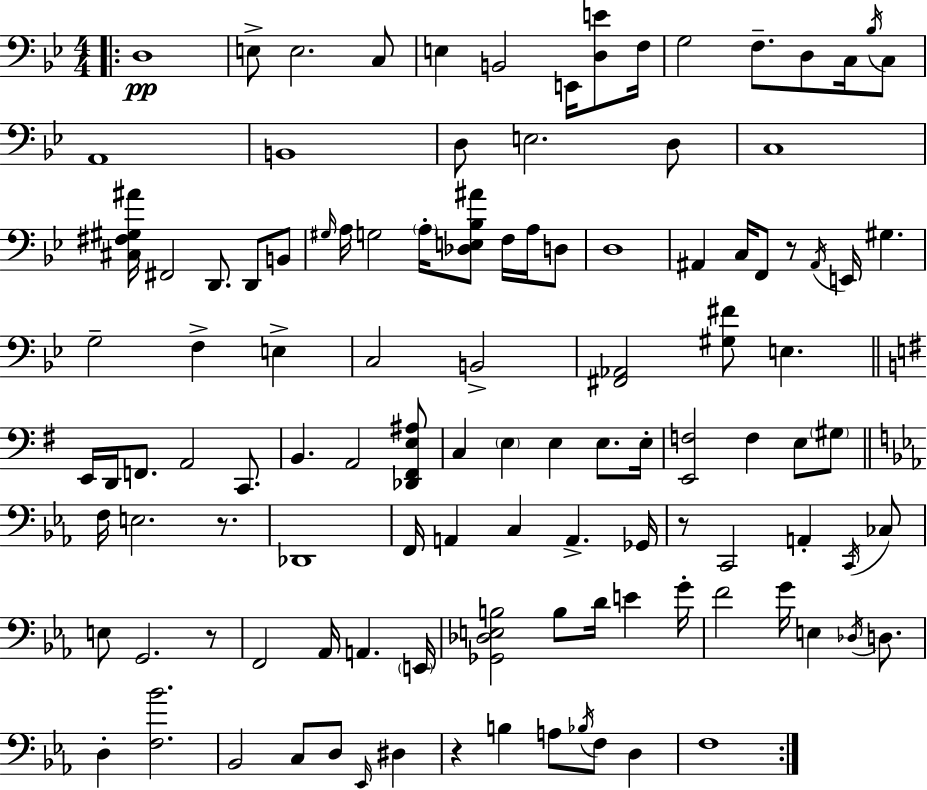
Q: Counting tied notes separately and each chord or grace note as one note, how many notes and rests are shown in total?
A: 112